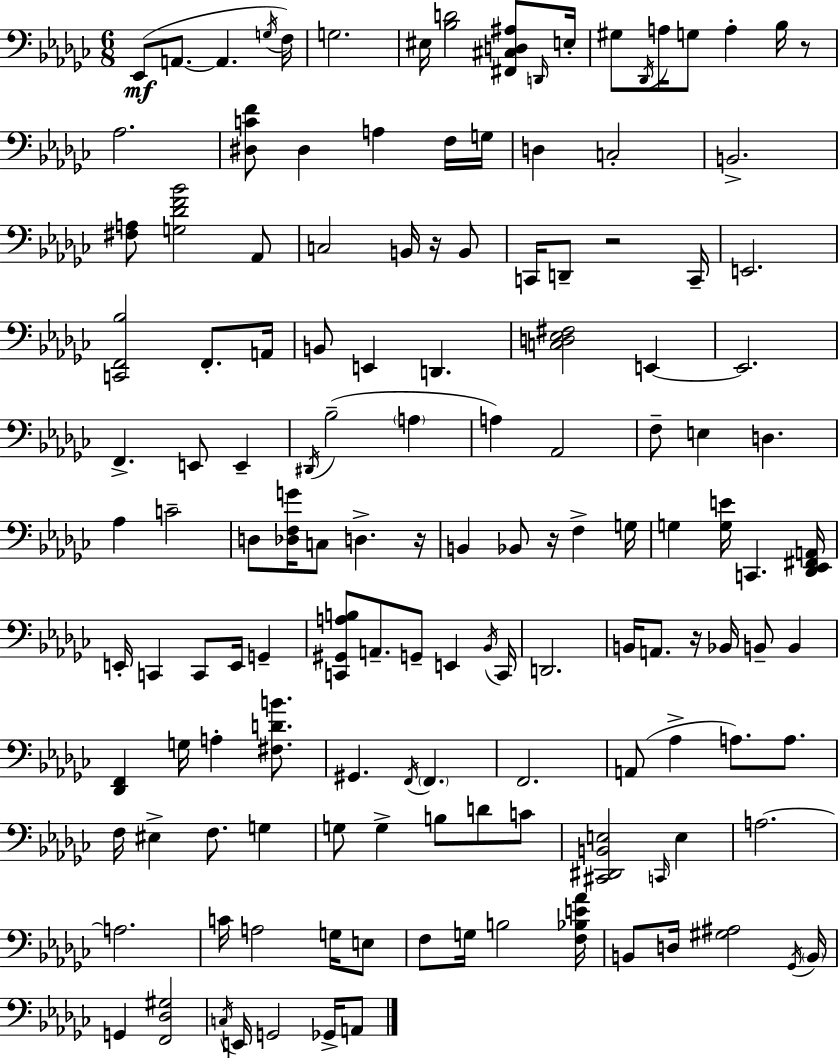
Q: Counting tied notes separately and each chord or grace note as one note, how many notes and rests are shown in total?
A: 139